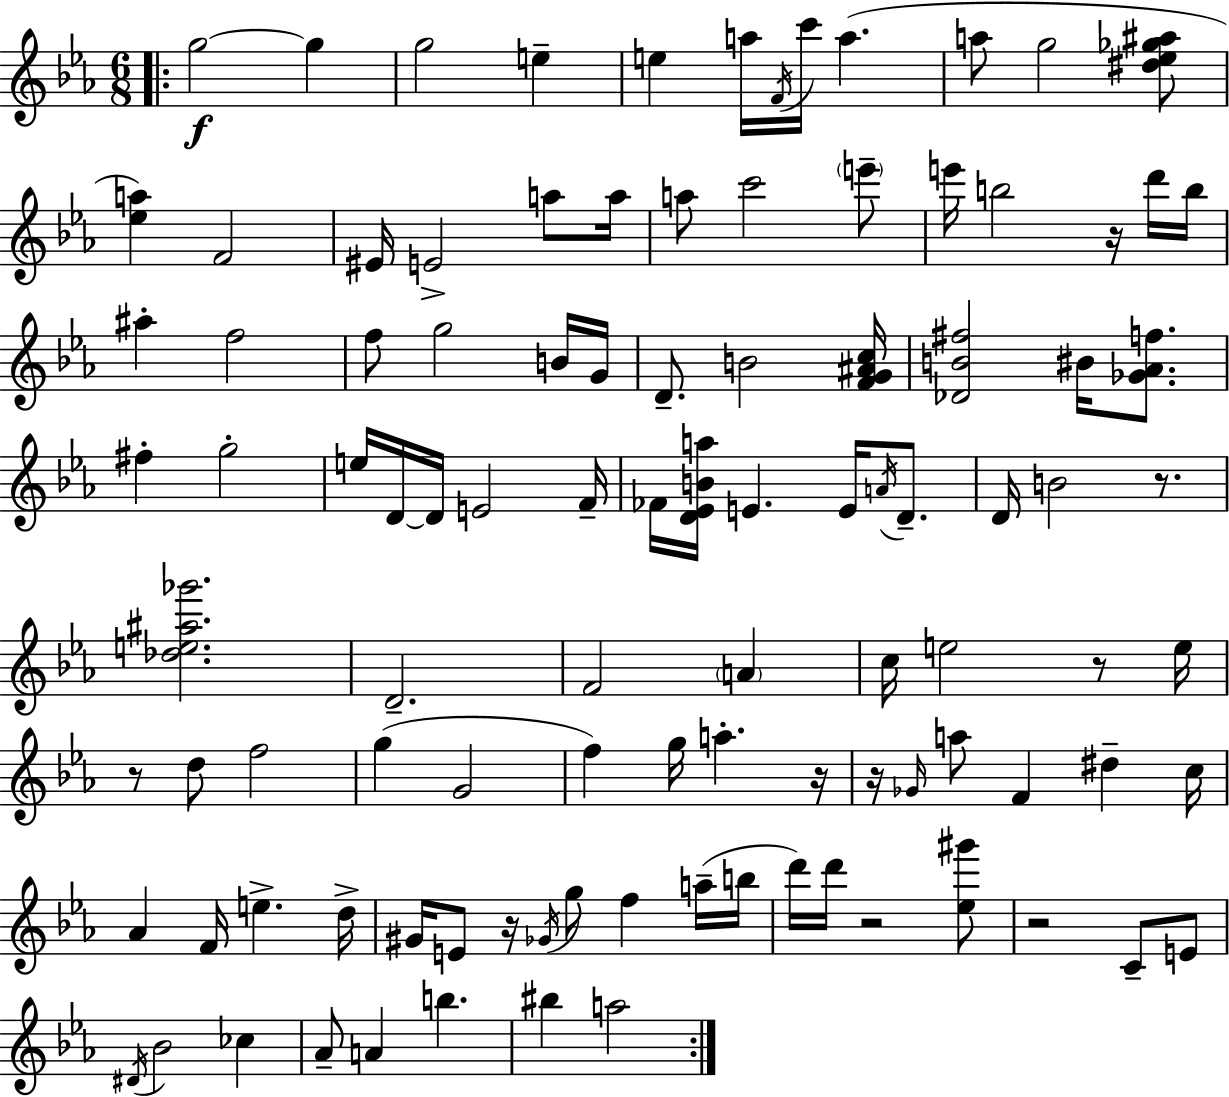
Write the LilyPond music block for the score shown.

{
  \clef treble
  \numericTimeSignature
  \time 6/8
  \key ees \major
  \repeat volta 2 { \bar ".|:" g''2~\f g''4 | g''2 e''4-- | e''4 a''16 \acciaccatura { f'16 } c'''16 a''4.( | a''8 g''2 <dis'' ees'' ges'' ais''>8 | \break <ees'' a''>4) f'2 | eis'16 e'2-> a''8 a''16 | a''8 c'''2 \parenthesize e'''8-- | e'''16 b''2 r16 d'''16 b''16 | \break ais''4-. f''2 | f''8 g''2 b'16 g'16 | d'8.-- b'2 <f' g' ais' c''>16 | <des' b' fis''>2 bis'16 <ges' aes' f''>8. | \break fis''4-. g''2-. | e''16 d'16~ d'16 e'2 f'16-- | fes'16 <d' ees' b' a''>16 e'4. e'16 \acciaccatura { a'16 } d'8.-- | d'16 b'2 r8. | \break <des'' e'' ais'' ges'''>2. | d'2.-- | f'2 \parenthesize a'4 | c''16 e''2 r8 e''16 | \break r8 d''8 f''2 | g''4( g'2 | f''4) g''16 a''4.-. r16 | r16 \grace { ges'16 } a''8 f'4 dis''4-- c''16 | \break aes'4 f'16 e''4.-> d''16-> | gis'16 e'8 r16 \acciaccatura { ges'16 } g''8 f''4 a''16--( b''16 | d'''16) d'''16 r2 <ees'' gis'''>8 | r2 c'8-- e'8 | \break \acciaccatura { dis'16 } bes'2 ces''4 | aes'8-- a'4 b''4. | bis''4 a''2 | }
}